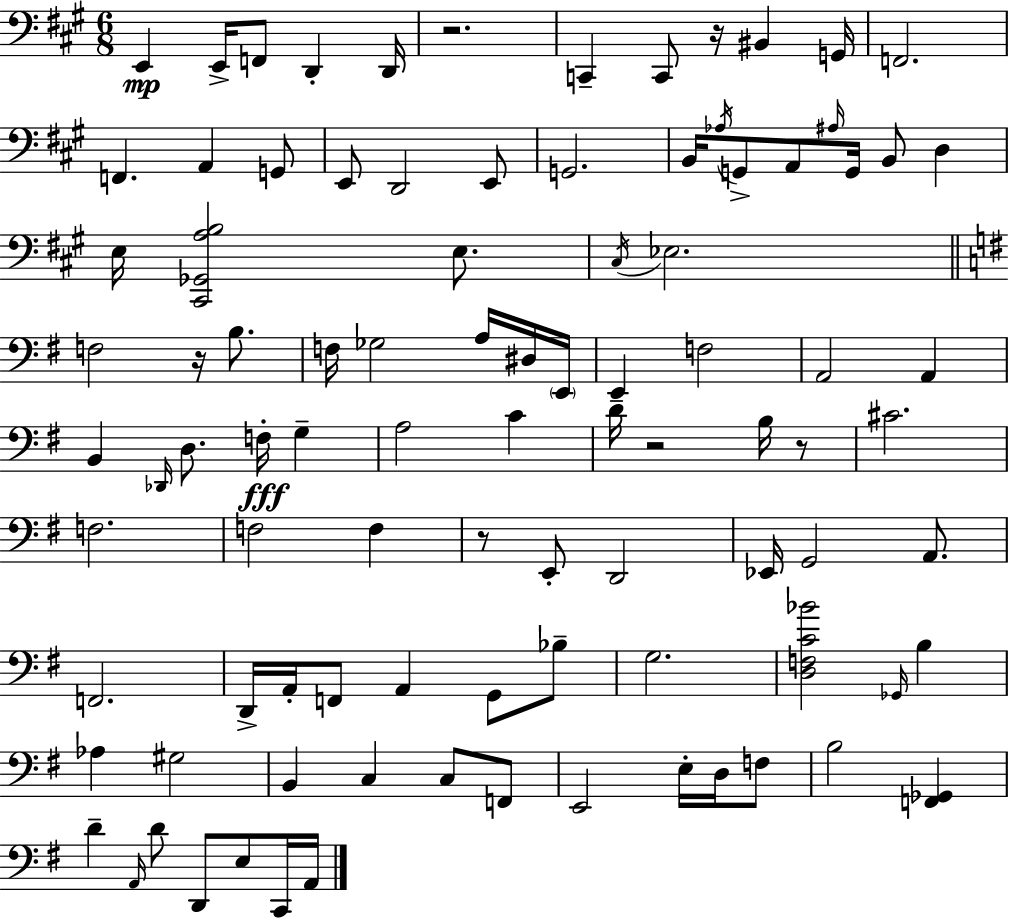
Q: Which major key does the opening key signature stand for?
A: A major